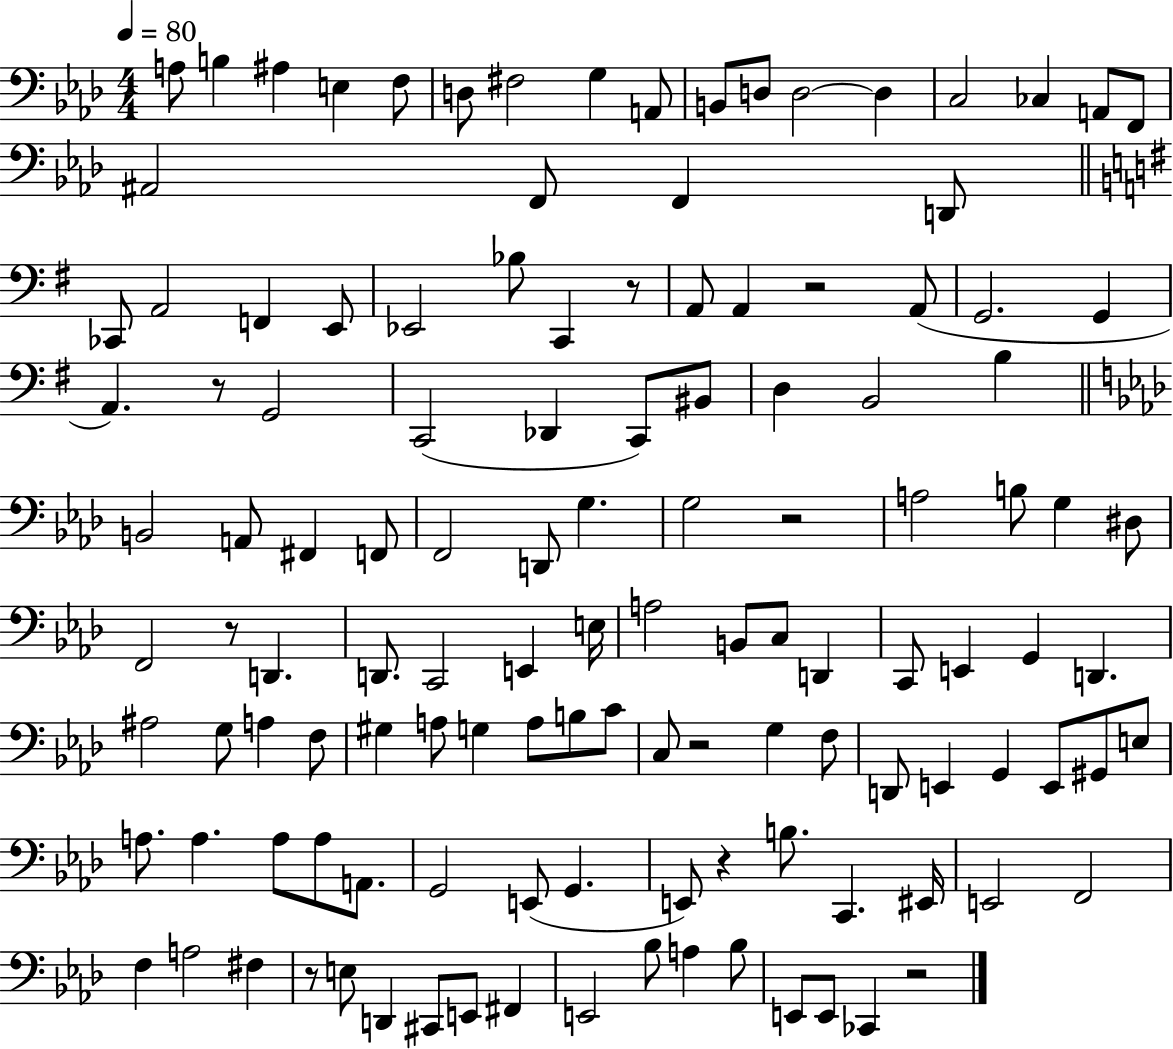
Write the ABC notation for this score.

X:1
T:
M:4/4
L:1/8
Q:1/4=80
K:Ab clef=bass
=A, =B,2 ^A,2 =E,2 F, | =D, ^F,4 G,2 =A,, | =B,, =D, =D,4- =D,2 | C,4 _C,2 =A,, F,, |
^A,,4 F,, F,,2 =D,, ||
K:G clef=bass
_C,, A,,4 =F,,2 E,, | _E,,4 _B, C,,2 z | A,, A,,2 z4 (A,, | G,,6 G,,2 |
A,,3) z G,,4 | (C,,4 _D,,2 C,,) ^B,, | D,2 B,,4 B,2 ||
K:Ab clef=bass
=B,,4 =A,, ^F,,2 =F,, | F,,4 =D,, G,3 | G,4 z4 | =A,4 =B, G,2 ^D, |
F,,4 z =D,,3 | =D,,3/2 C,,4 =E,,2 =E,/2 | =A,4 =B,, C, =D,,2 | C,, =E,,2 G,,2 =D,,3 |
^A,4 G, =A,2 F, | ^G,2 =A, =G,2 =A, =B, C | C, z4 G,2 F, | =D,, =E,,2 G,,2 =E,, ^G,, =E, |
=A,3/2 =A,3 =A, =A, =A,,3/2 | G,,4 (=E,, G,,3 | =E,,) z2 =B,3/2 C,,3 ^E,,/2 | =E,,4 F,,4 |
F,2 =A,4 ^F,2 | z =E, =D,,2 ^C,, =E,, ^F,,2 | =E,,4 B, =A,2 B, | =E,, =E,, _C,,2 z4 |]